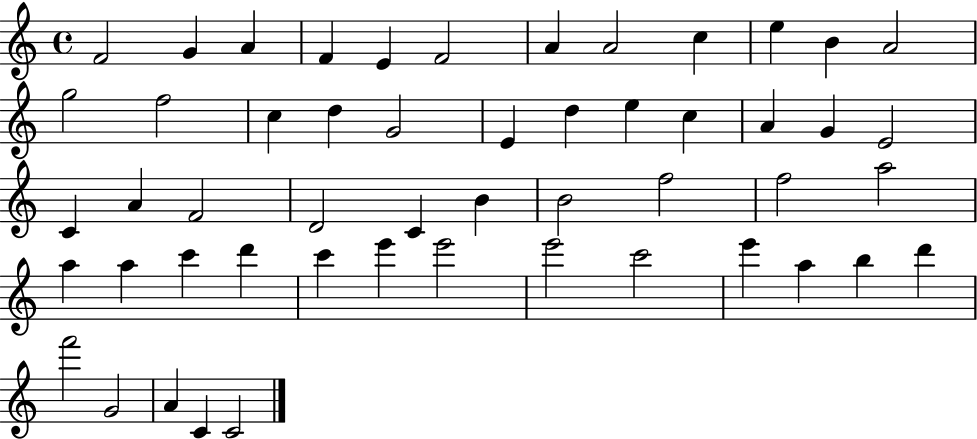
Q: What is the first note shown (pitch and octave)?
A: F4